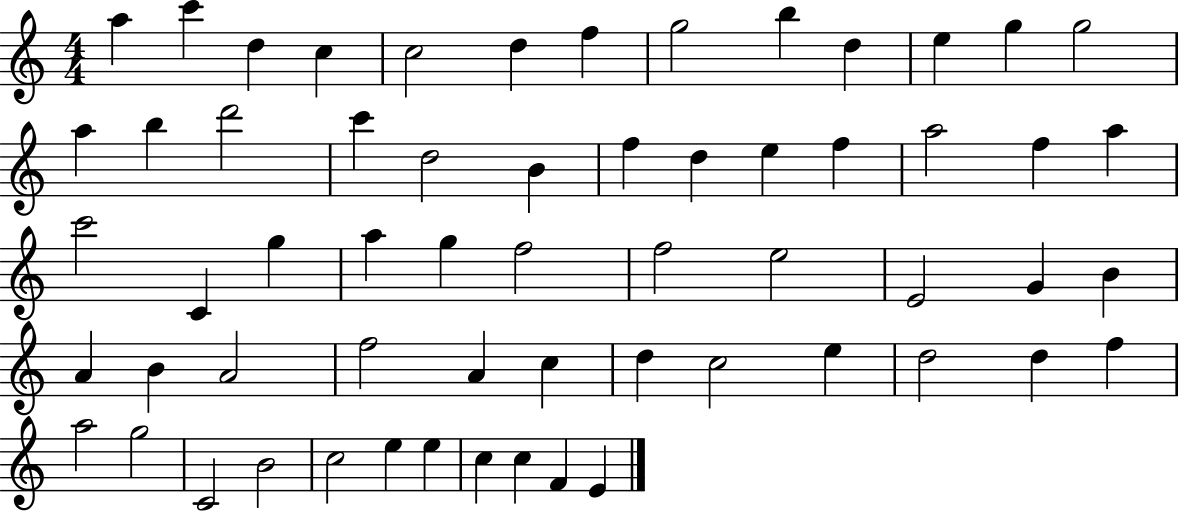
{
  \clef treble
  \numericTimeSignature
  \time 4/4
  \key c \major
  a''4 c'''4 d''4 c''4 | c''2 d''4 f''4 | g''2 b''4 d''4 | e''4 g''4 g''2 | \break a''4 b''4 d'''2 | c'''4 d''2 b'4 | f''4 d''4 e''4 f''4 | a''2 f''4 a''4 | \break c'''2 c'4 g''4 | a''4 g''4 f''2 | f''2 e''2 | e'2 g'4 b'4 | \break a'4 b'4 a'2 | f''2 a'4 c''4 | d''4 c''2 e''4 | d''2 d''4 f''4 | \break a''2 g''2 | c'2 b'2 | c''2 e''4 e''4 | c''4 c''4 f'4 e'4 | \break \bar "|."
}